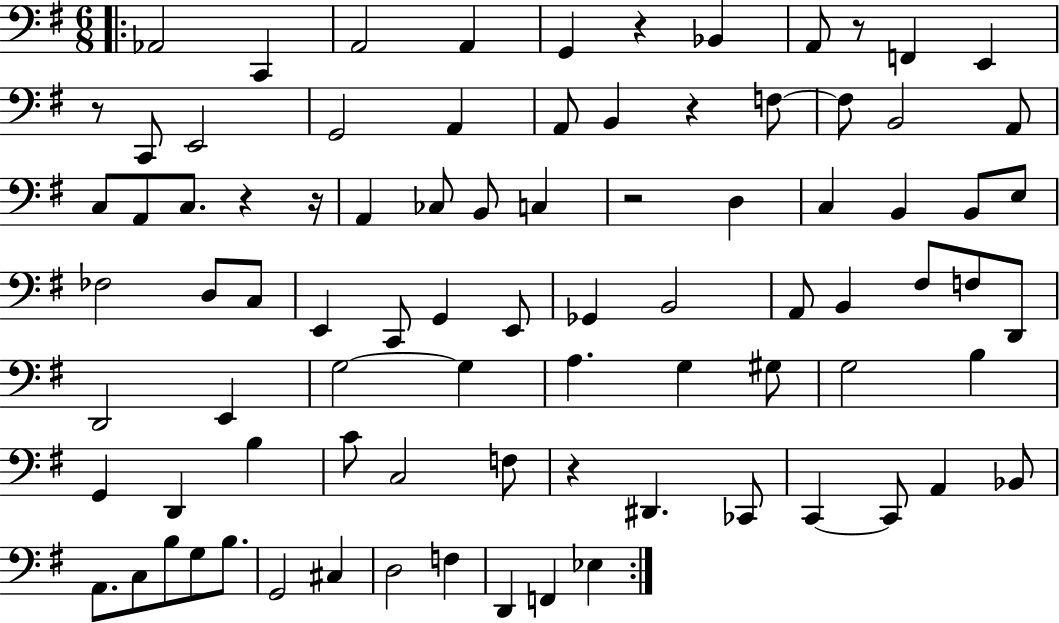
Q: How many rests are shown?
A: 8